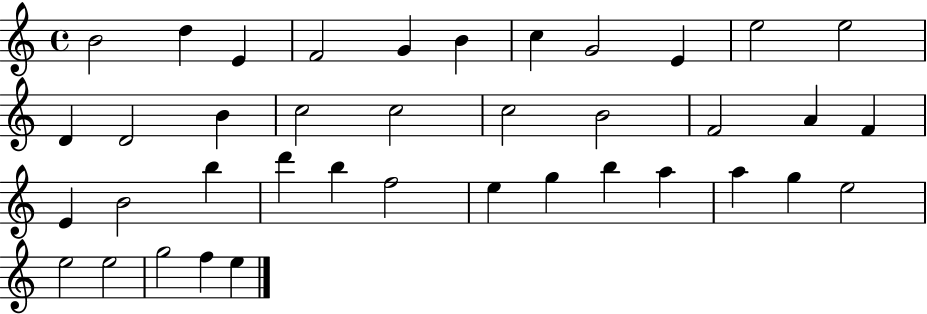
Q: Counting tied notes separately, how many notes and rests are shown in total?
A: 39